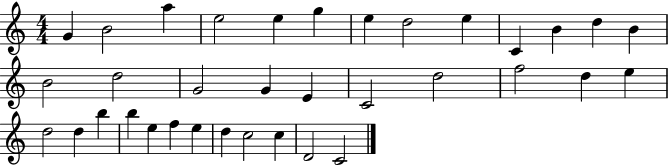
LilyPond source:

{
  \clef treble
  \numericTimeSignature
  \time 4/4
  \key c \major
  g'4 b'2 a''4 | e''2 e''4 g''4 | e''4 d''2 e''4 | c'4 b'4 d''4 b'4 | \break b'2 d''2 | g'2 g'4 e'4 | c'2 d''2 | f''2 d''4 e''4 | \break d''2 d''4 b''4 | b''4 e''4 f''4 e''4 | d''4 c''2 c''4 | d'2 c'2 | \break \bar "|."
}